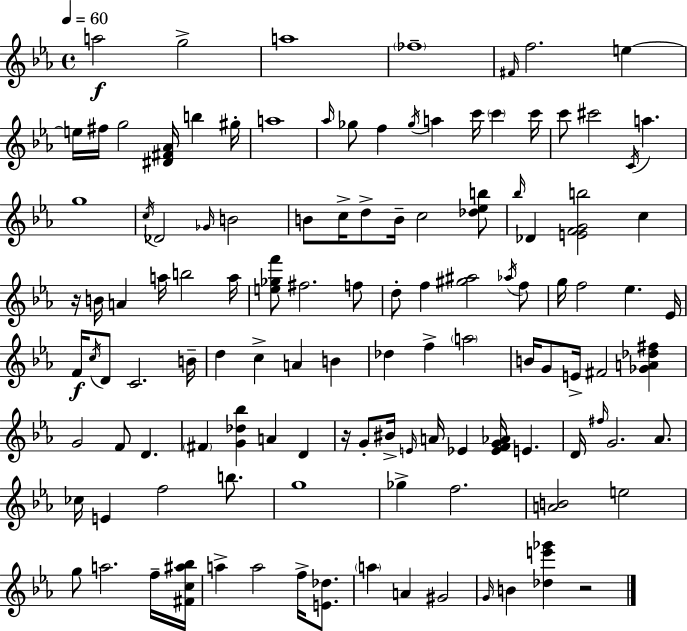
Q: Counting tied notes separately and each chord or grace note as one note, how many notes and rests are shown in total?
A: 119